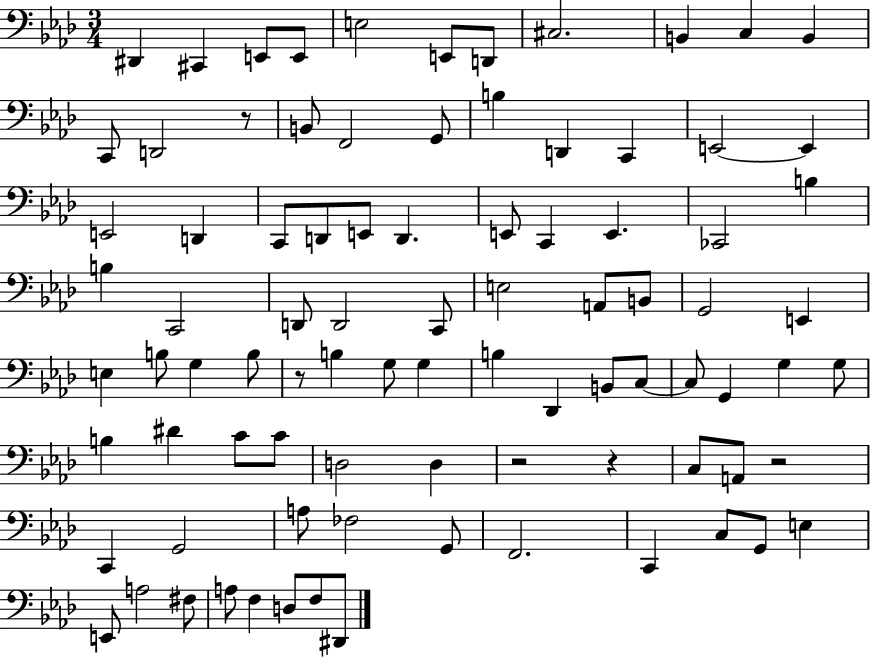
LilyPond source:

{
  \clef bass
  \numericTimeSignature
  \time 3/4
  \key aes \major
  dis,4 cis,4 e,8 e,8 | e2 e,8 d,8 | cis2. | b,4 c4 b,4 | \break c,8 d,2 r8 | b,8 f,2 g,8 | b4 d,4 c,4 | e,2~ e,4 | \break e,2 d,4 | c,8 d,8 e,8 d,4. | e,8 c,4 e,4. | ces,2 b4 | \break b4 c,2 | d,8 d,2 c,8 | e2 a,8 b,8 | g,2 e,4 | \break e4 b8 g4 b8 | r8 b4 g8 g4 | b4 des,4 b,8 c8~ | c8 g,4 g4 g8 | \break b4 dis'4 c'8 c'8 | d2 d4 | r2 r4 | c8 a,8 r2 | \break c,4 g,2 | a8 fes2 g,8 | f,2. | c,4 c8 g,8 e4 | \break e,8 a2 fis8 | a8 f4 d8 f8 dis,8 | \bar "|."
}